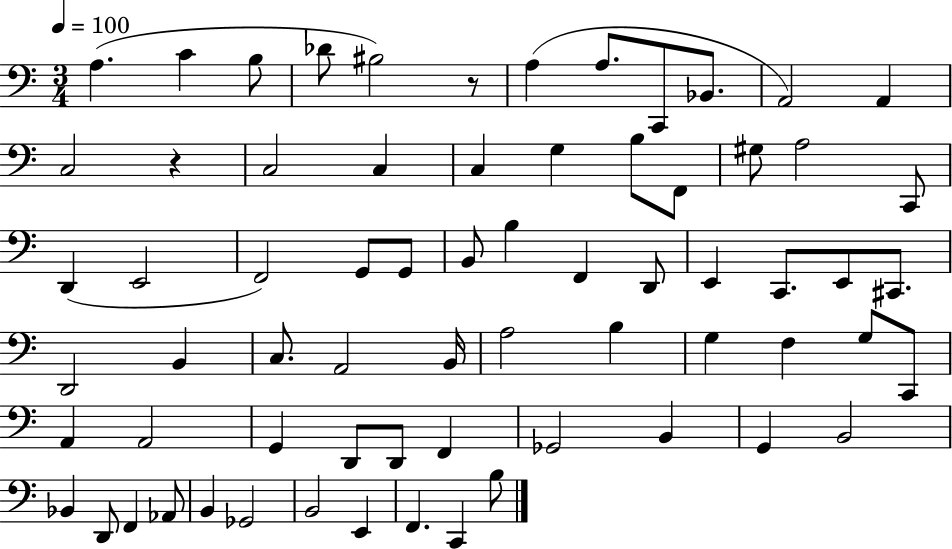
{
  \clef bass
  \numericTimeSignature
  \time 3/4
  \key c \major
  \tempo 4 = 100
  a4.( c'4 b8 | des'8 bis2) r8 | a4( a8. c,8 bes,8. | a,2) a,4 | \break c2 r4 | c2 c4 | c4 g4 b8 f,8 | gis8 a2 c,8 | \break d,4( e,2 | f,2) g,8 g,8 | b,8 b4 f,4 d,8 | e,4 c,8. e,8 cis,8. | \break d,2 b,4 | c8. a,2 b,16 | a2 b4 | g4 f4 g8 c,8 | \break a,4 a,2 | g,4 d,8 d,8 f,4 | ges,2 b,4 | g,4 b,2 | \break bes,4 d,8 f,4 aes,8 | b,4 ges,2 | b,2 e,4 | f,4. c,4 b8 | \break \bar "|."
}